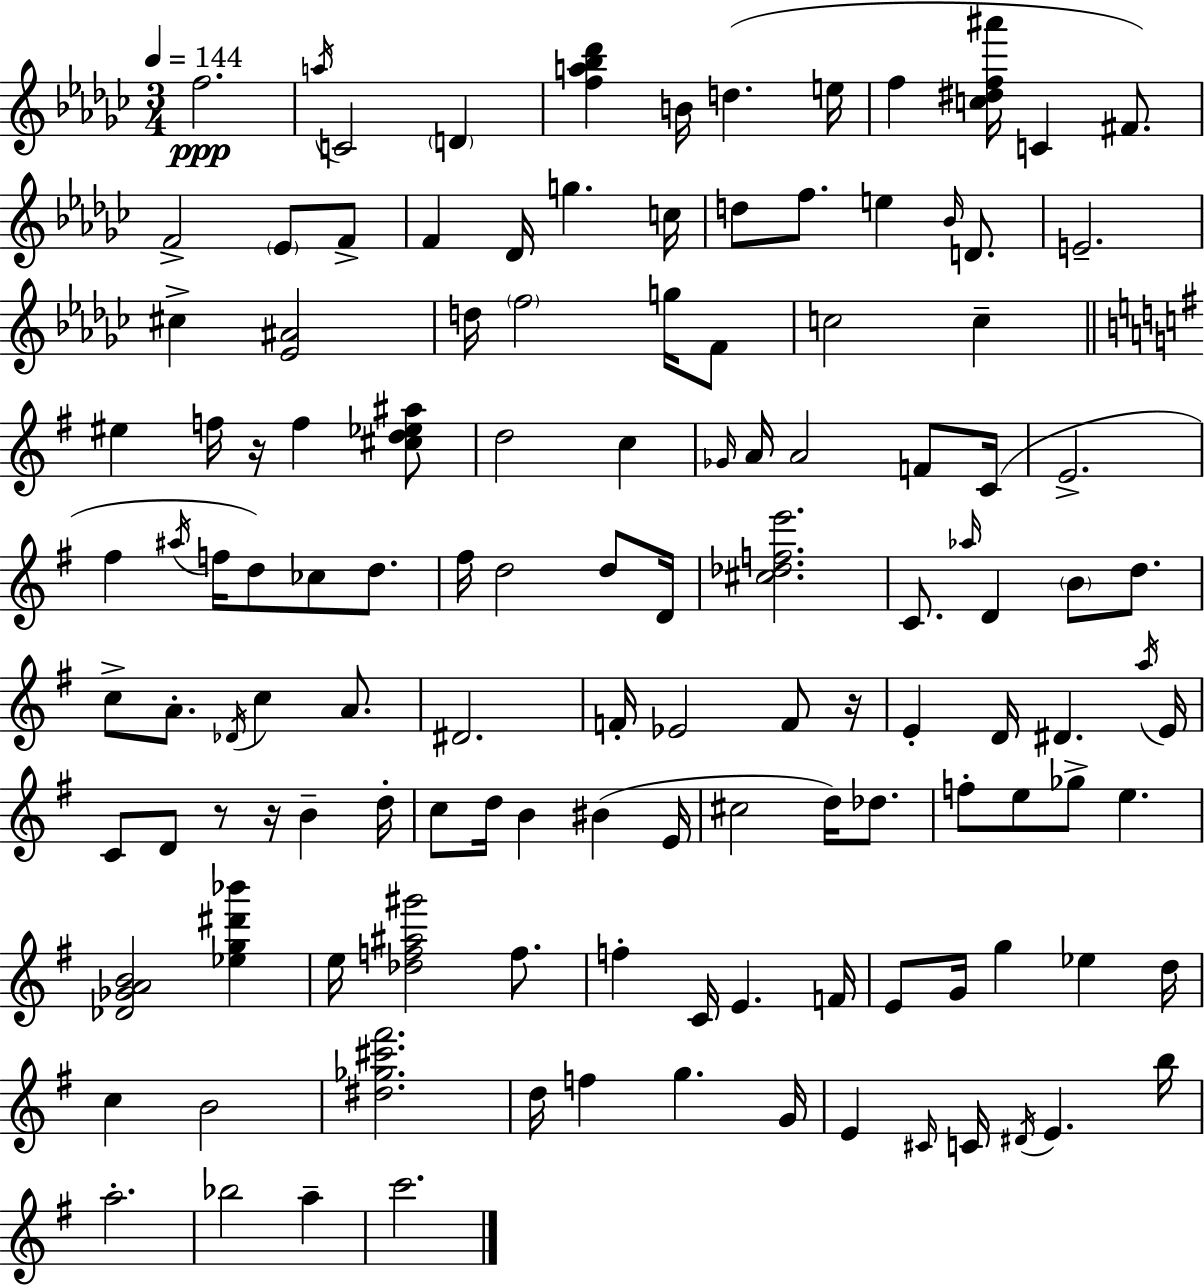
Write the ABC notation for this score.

X:1
T:
M:3/4
L:1/8
Q:1/4=144
K:Ebm
!ppp!f6 | {/=a/2} =C4 =D2 | [f=abd']2 =B/2 (=d3 =e/2 | f2 [=c^df^a']/2 =C2 ^F3/2) |
!accent!F4 E !accent!F | F2 D/2 =g3 =c/2 | =d f3/2 =e2 {B/2} =D3/2 | !tenuto!=E6 |
!accent!^c2 [E^A]4 | =d/2 f4 =g/2 F | =c4 !tenuto!=c2 ||
K:G
^e2 =f/2 z/2 =f2 [^cd_e^a] | d4 c2 | {_G/2} A/2 A4 =F (C/2 | !accent!E6 |
f2 {/^a/2} =f/2 d) _c d3/2 | f/2 d4 d D/2 | [^c_d=fe']6 | C3/2 {_a/2} D2 B d3/2 |
!accent!c .A3/2 {/_D/2} c2 A3/2 | ^D6 | .=F/2 _E4 =F z/2 | .E2 D/2 ^D3 {/a/2} E/2 |
C D z z/2 !tenuto!B2 .d/2 | c d/2 B2 (^B2 E/2 | ^c4 d/2) _d3/2 | .=f e !accent!_g e3 |
[_D_GAB]4 [_e=g^d'_b']2 | e/2 [_d=f^a^g']4 =f3/2 | .=f2 C/2 E3 =F/2 | E G/2 g2 _e2 d/2 |
c2 B4 | [^d_g^c'f']6 | d/2 =f2 g3 G/2 | E2 {^C/2} =C/2 {/^D/2} E3 b/2 |
.a6 | _b4 !tenuto!a2 | c'6 |]